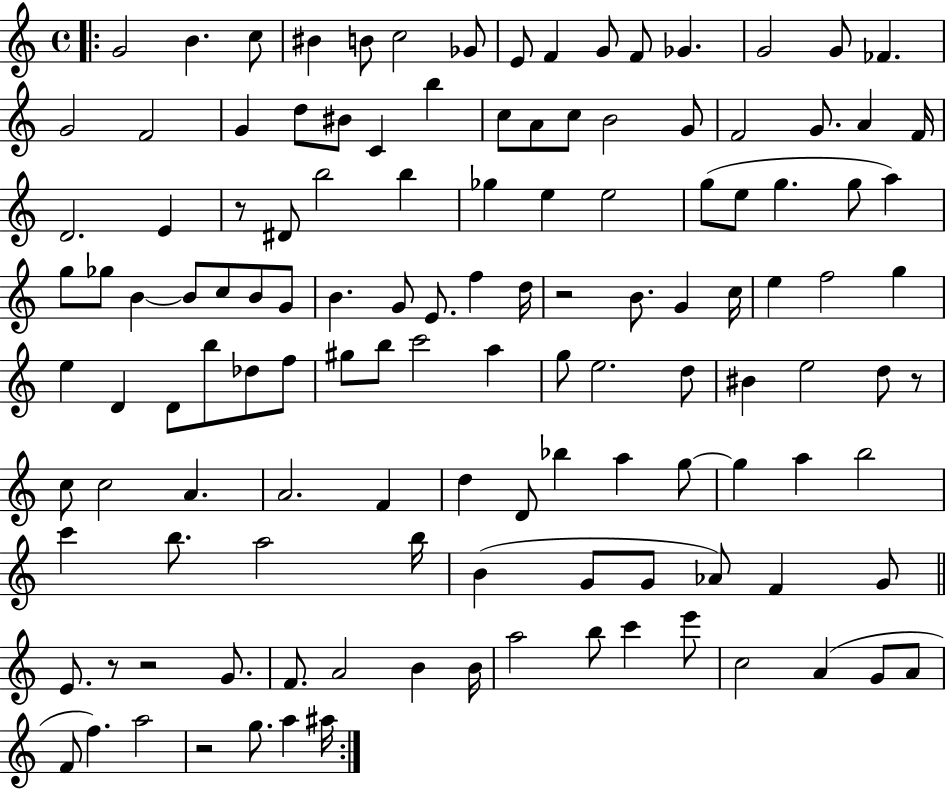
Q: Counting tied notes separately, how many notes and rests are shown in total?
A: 127